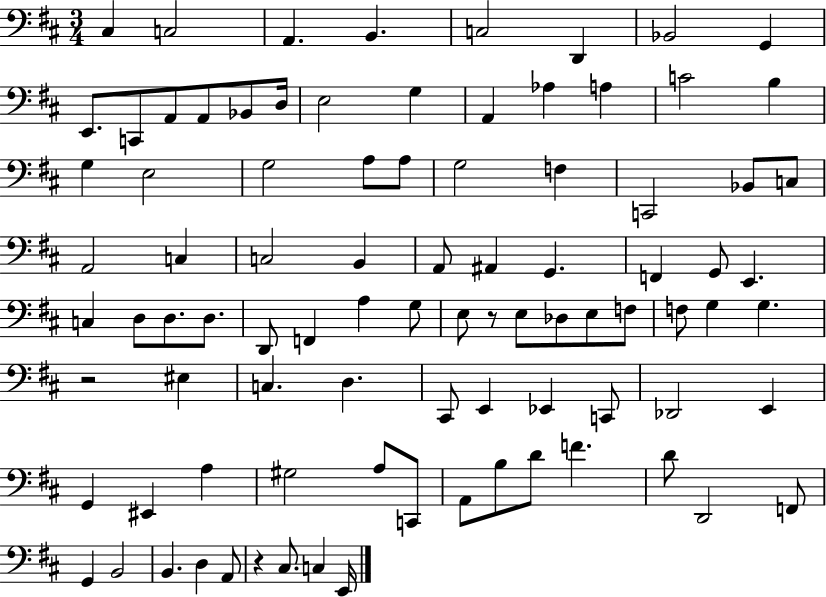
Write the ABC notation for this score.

X:1
T:
M:3/4
L:1/8
K:D clef=bass
C,2 =C,4 | A,,3 B,,3 | =C,4 D,,2 | _B,,4 G,,2 |
E,,3/2 =C,, A,, A,, _B,, D,/2 | E,4 G,2 | A,,2 _A,2 =A,2 | =C4 B,2 |
G,2 E,4 | G,4 A, A, | G,4 =F,2 | =C,,4 _B,, =C, |
A,,4 =C,2 | =C,4 B,,2 | A,, ^A,,2 G,,3 | =F,,2 G,, E,,3 |
=C,2 D, D,3/2 D,3/2 | D,, =F,,2 A,2 G, | E, z E, _D, E, =F, | =F, G,2 G,3 |
z4 ^E,2 | =C,3 D,3 | C,, E,,2 _E,,2 =C,, | _D,,4 E,,2 |
G,,2 ^E,,2 A,2 | ^G,4 A, =C,, | A,, B, D =F3 | D D,,4 =F,, |
G,,2 B,,4 | B,,3 D,2 A,, | z2 C,3/2 =C,2 E,,/2 |]